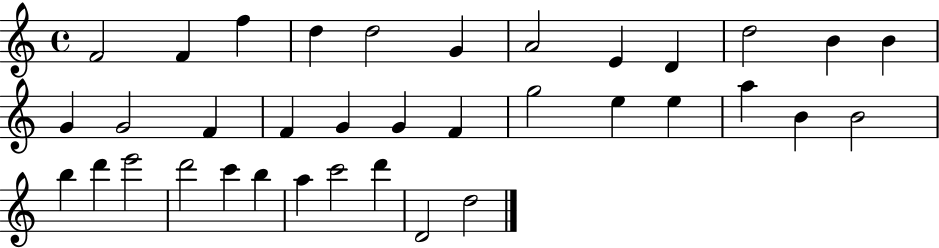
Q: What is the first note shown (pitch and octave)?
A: F4